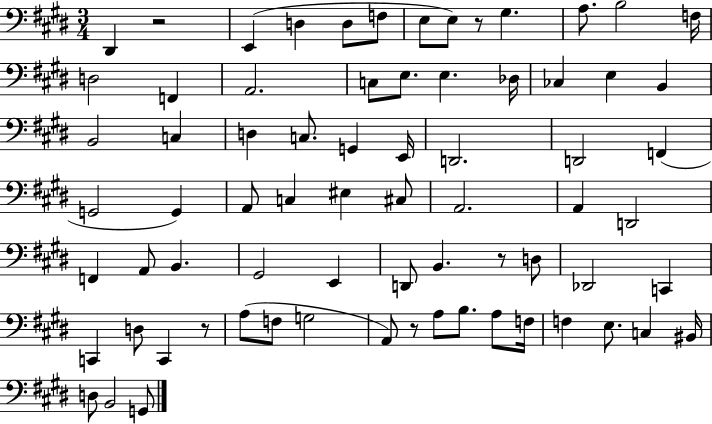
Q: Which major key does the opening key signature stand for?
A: E major